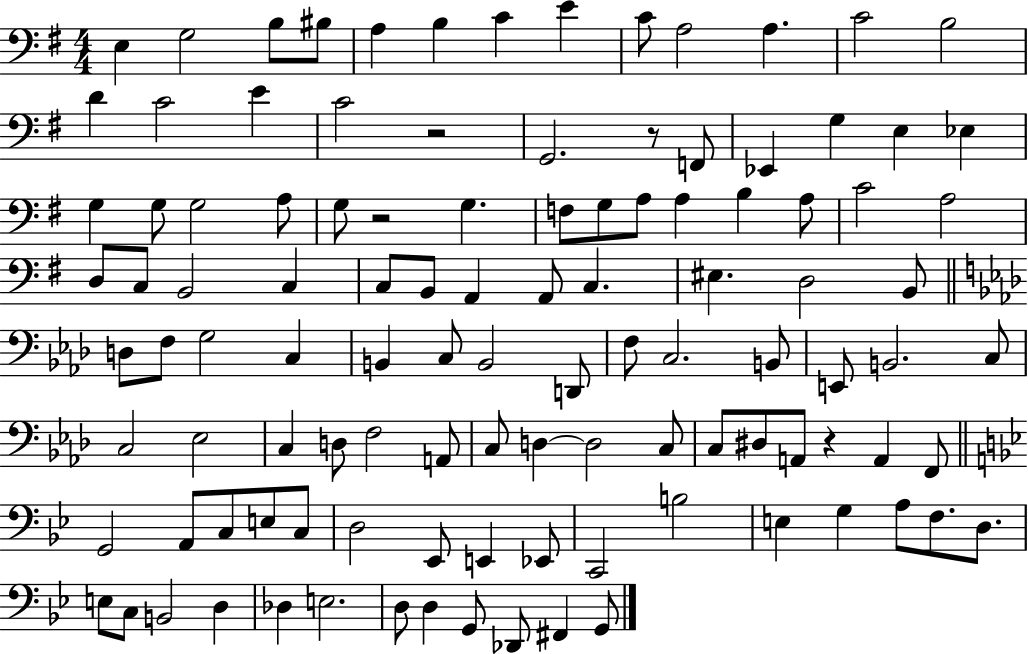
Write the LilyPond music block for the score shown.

{
  \clef bass
  \numericTimeSignature
  \time 4/4
  \key g \major
  e4 g2 b8 bis8 | a4 b4 c'4 e'4 | c'8 a2 a4. | c'2 b2 | \break d'4 c'2 e'4 | c'2 r2 | g,2. r8 f,8 | ees,4 g4 e4 ees4 | \break g4 g8 g2 a8 | g8 r2 g4. | f8 g8 a8 a4 b4 a8 | c'2 a2 | \break d8 c8 b,2 c4 | c8 b,8 a,4 a,8 c4. | eis4. d2 b,8 | \bar "||" \break \key f \minor d8 f8 g2 c4 | b,4 c8 b,2 d,8 | f8 c2. b,8 | e,8 b,2. c8 | \break c2 ees2 | c4 d8 f2 a,8 | c8 d4~ d2 c8 | c8 dis8 a,8 r4 a,4 f,8 | \break \bar "||" \break \key bes \major g,2 a,8 c8 e8 c8 | d2 ees,8 e,4 ees,8 | c,2 b2 | e4 g4 a8 f8. d8. | \break e8 c8 b,2 d4 | des4 e2. | d8 d4 g,8 des,8 fis,4 g,8 | \bar "|."
}